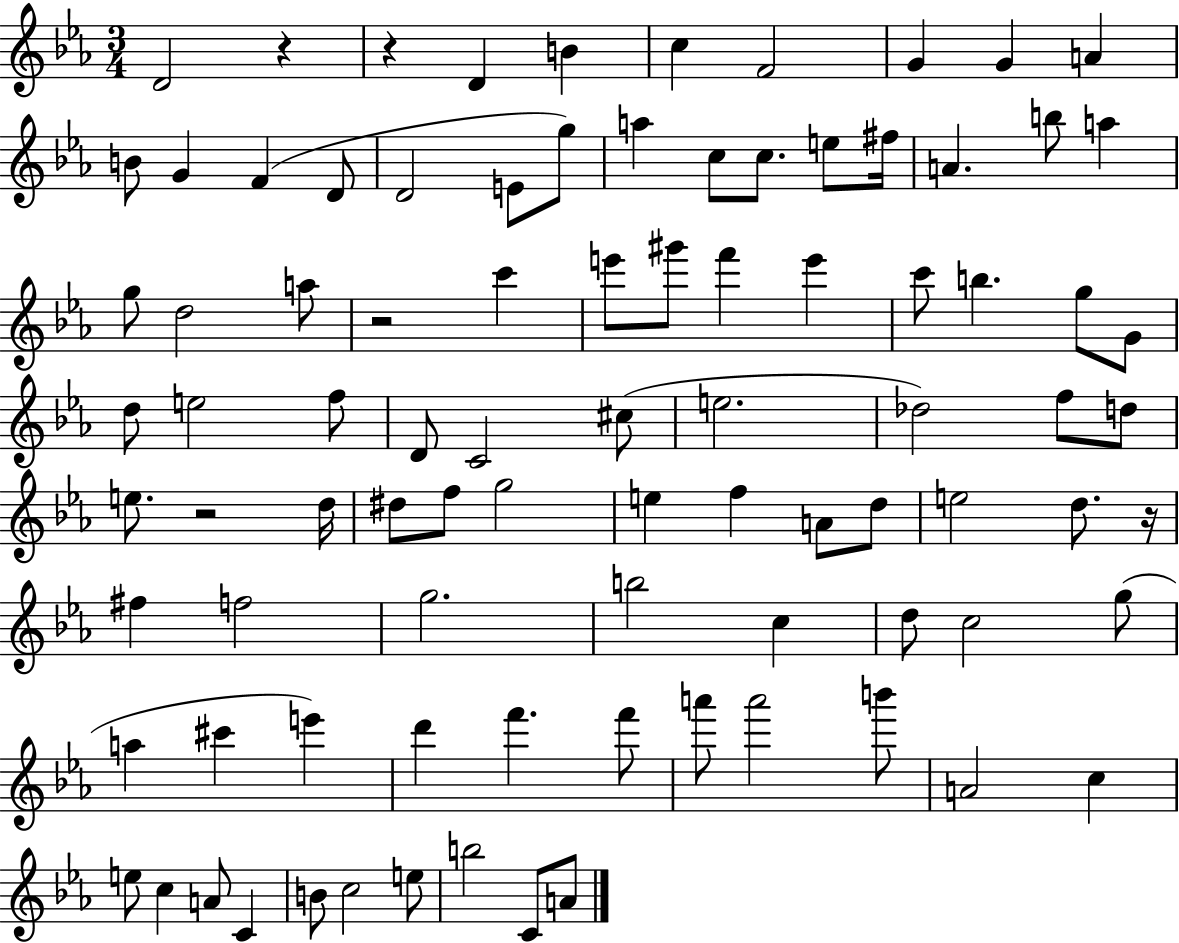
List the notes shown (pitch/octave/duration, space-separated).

D4/h R/q R/q D4/q B4/q C5/q F4/h G4/q G4/q A4/q B4/e G4/q F4/q D4/e D4/h E4/e G5/e A5/q C5/e C5/e. E5/e F#5/s A4/q. B5/e A5/q G5/e D5/h A5/e R/h C6/q E6/e G#6/e F6/q E6/q C6/e B5/q. G5/e G4/e D5/e E5/h F5/e D4/e C4/h C#5/e E5/h. Db5/h F5/e D5/e E5/e. R/h D5/s D#5/e F5/e G5/h E5/q F5/q A4/e D5/e E5/h D5/e. R/s F#5/q F5/h G5/h. B5/h C5/q D5/e C5/h G5/e A5/q C#6/q E6/q D6/q F6/q. F6/e A6/e A6/h B6/e A4/h C5/q E5/e C5/q A4/e C4/q B4/e C5/h E5/e B5/h C4/e A4/e